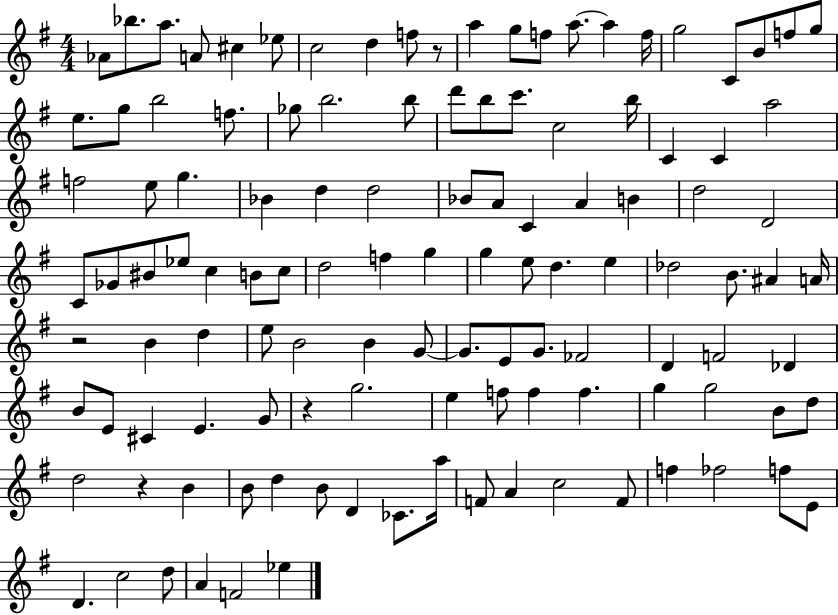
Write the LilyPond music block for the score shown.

{
  \clef treble
  \numericTimeSignature
  \time 4/4
  \key g \major
  aes'8 bes''8. a''8. a'8 cis''4 ees''8 | c''2 d''4 f''8 r8 | a''4 g''8 f''8 a''8.~ a''4 f''16 | g''2 c'8 b'8 f''8 g''8 | \break e''8. g''8 b''2 f''8. | ges''8 b''2. b''8 | d'''8 b''8 c'''8. c''2 b''16 | c'4 c'4 a''2 | \break f''2 e''8 g''4. | bes'4 d''4 d''2 | bes'8 a'8 c'4 a'4 b'4 | d''2 d'2 | \break c'8 ges'8 bis'8 ees''8 c''4 b'8 c''8 | d''2 f''4 g''4 | g''4 e''8 d''4. e''4 | des''2 b'8. ais'4 a'16 | \break r2 b'4 d''4 | e''8 b'2 b'4 g'8~ | g'8. e'8 g'8. fes'2 | d'4 f'2 des'4 | \break b'8 e'8 cis'4 e'4. g'8 | r4 g''2. | e''4 f''8 f''4 f''4. | g''4 g''2 b'8 d''8 | \break d''2 r4 b'4 | b'8 d''4 b'8 d'4 ces'8. a''16 | f'8 a'4 c''2 f'8 | f''4 fes''2 f''8 e'8 | \break d'4. c''2 d''8 | a'4 f'2 ees''4 | \bar "|."
}